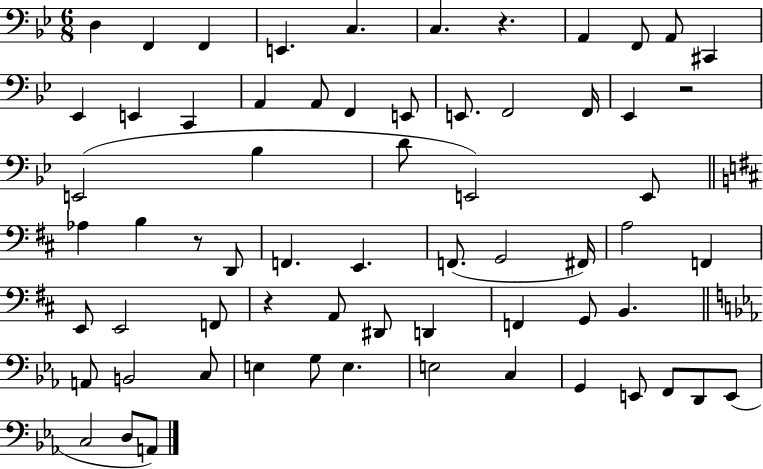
X:1
T:
M:6/8
L:1/8
K:Bb clef=bass
D,2 F,,2 F,,2 | =E,,3 C,3 | C,3 z3 | A,,2 F,, A,, ^C,,2 |
E,,2 =E,,2 C,,2 | A,,2 A,, F,,2 =E,, | =E,,3/2 F,,4 F,,/2 | E,,2 z4 |
(=E,,4 B,2 | D =E,,4) =E,, ||
K:Bm clef=bass
_A,2 B,2 z D,, | =F,,3 E,,3 | (=F,,3/2 G,,4 ^F,,/2) | A,4 =F,,2 |
E,, E,,4 =F,, | z2 A,, ^D,, =D,,2 | =F,,2 G,, B,,3 ||
K:Eb clef=bass
=A,, =B,,4 C, | =E,2 G, =E,3 | =E,4 C,2 | G,,2 =E,, F,, D,, (=E,, |
C,4 D, =A,,) |]